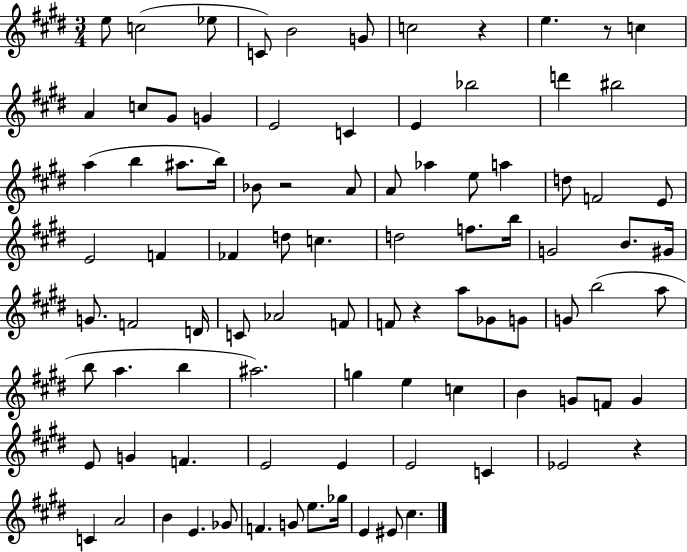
E5/e C5/h Eb5/e C4/e B4/h G4/e C5/h R/q E5/q. R/e C5/q A4/q C5/e G#4/e G4/q E4/h C4/q E4/q Bb5/h D6/q B#5/h A5/q B5/q A#5/e. B5/s Bb4/e R/h A4/e A4/e Ab5/q E5/e A5/q D5/e F4/h E4/e E4/h F4/q Fb4/q D5/e C5/q. D5/h F5/e. B5/s G4/h B4/e. G#4/s G4/e. F4/h D4/s C4/e Ab4/h F4/e F4/e R/q A5/e Gb4/e G4/e G4/e B5/h A5/e B5/e A5/q. B5/q A#5/h. G5/q E5/q C5/q B4/q G4/e F4/e G4/q E4/e G4/q F4/q. E4/h E4/q E4/h C4/q Eb4/h R/q C4/q A4/h B4/q E4/q. Gb4/e F4/q. G4/e E5/e. Gb5/s E4/q E#4/e C#5/q.